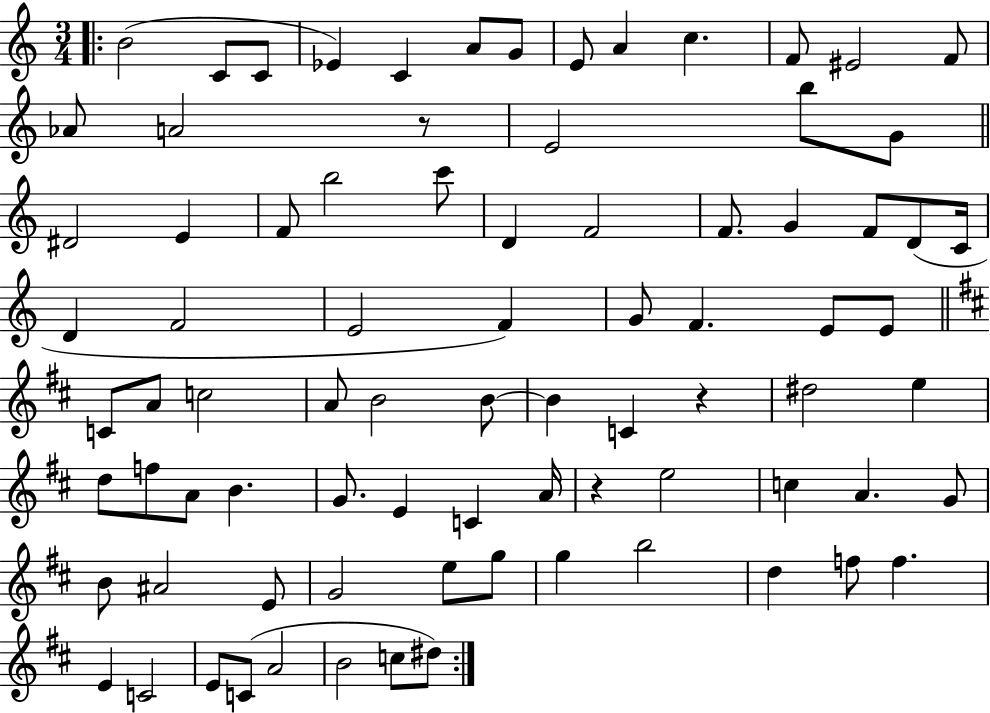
B4/h C4/e C4/e Eb4/q C4/q A4/e G4/e E4/e A4/q C5/q. F4/e E#4/h F4/e Ab4/e A4/h R/e E4/h B5/e G4/e D#4/h E4/q F4/e B5/h C6/e D4/q F4/h F4/e. G4/q F4/e D4/e C4/s D4/q F4/h E4/h F4/q G4/e F4/q. E4/e E4/e C4/e A4/e C5/h A4/e B4/h B4/e B4/q C4/q R/q D#5/h E5/q D5/e F5/e A4/e B4/q. G4/e. E4/q C4/q A4/s R/q E5/h C5/q A4/q. G4/e B4/e A#4/h E4/e G4/h E5/e G5/e G5/q B5/h D5/q F5/e F5/q. E4/q C4/h E4/e C4/e A4/h B4/h C5/e D#5/e